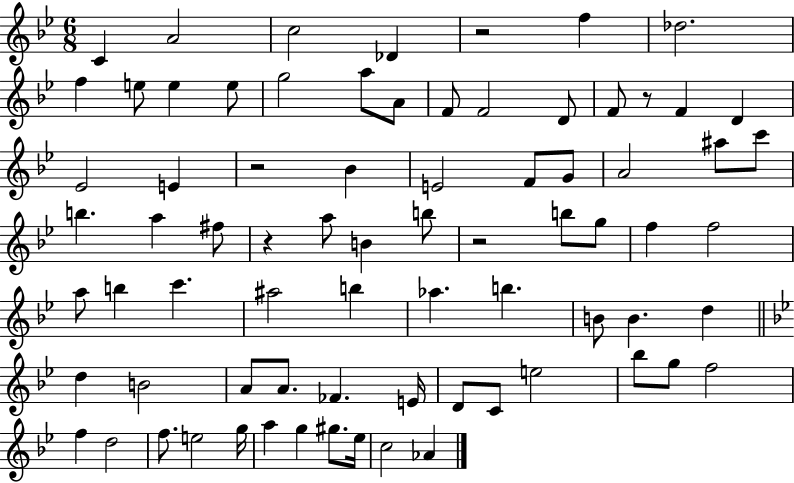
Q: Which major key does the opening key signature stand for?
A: Bb major